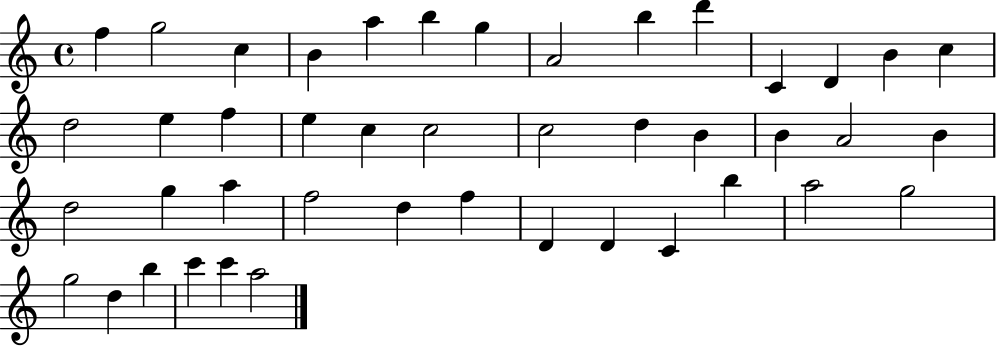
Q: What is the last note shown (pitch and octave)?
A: A5